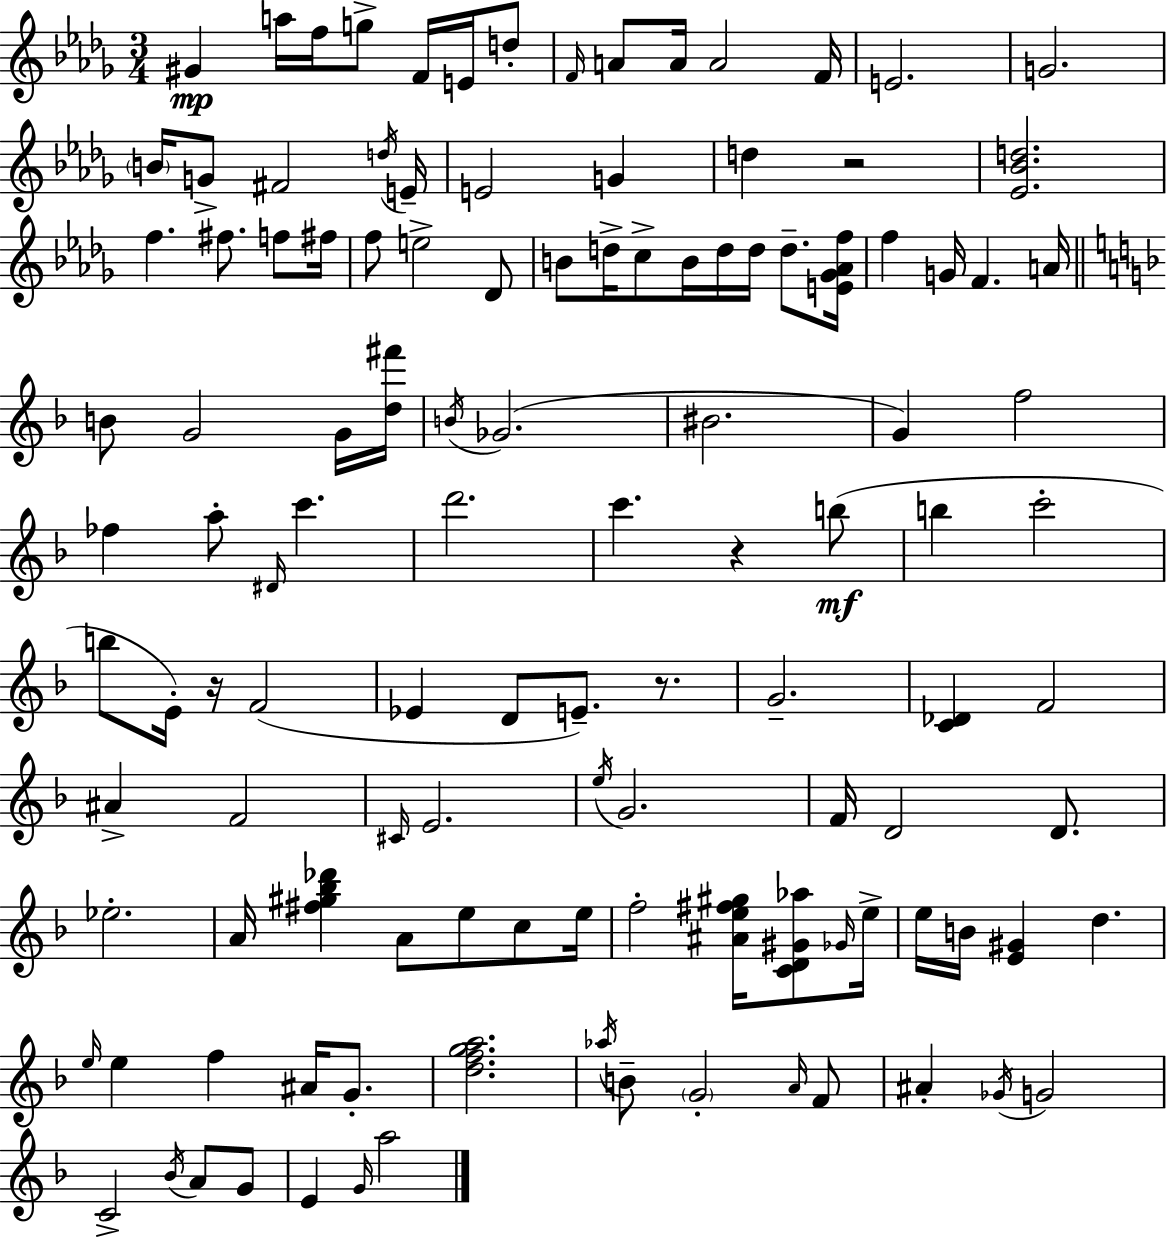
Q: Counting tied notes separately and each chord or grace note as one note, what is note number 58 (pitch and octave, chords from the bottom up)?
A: B5